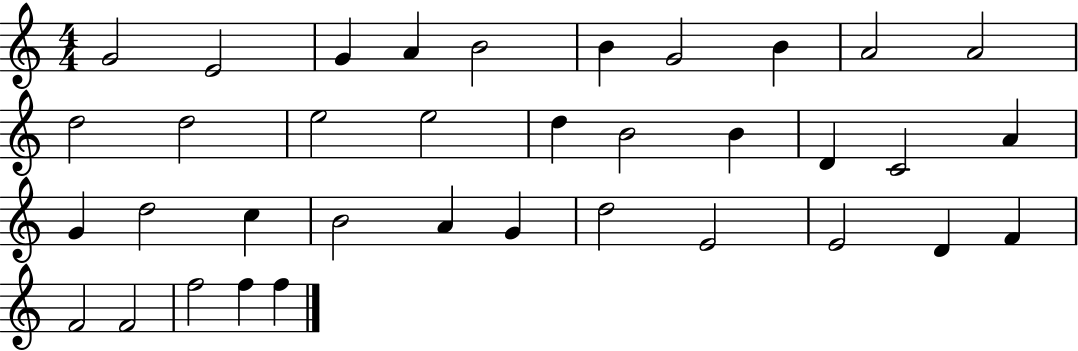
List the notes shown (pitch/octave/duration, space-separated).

G4/h E4/h G4/q A4/q B4/h B4/q G4/h B4/q A4/h A4/h D5/h D5/h E5/h E5/h D5/q B4/h B4/q D4/q C4/h A4/q G4/q D5/h C5/q B4/h A4/q G4/q D5/h E4/h E4/h D4/q F4/q F4/h F4/h F5/h F5/q F5/q